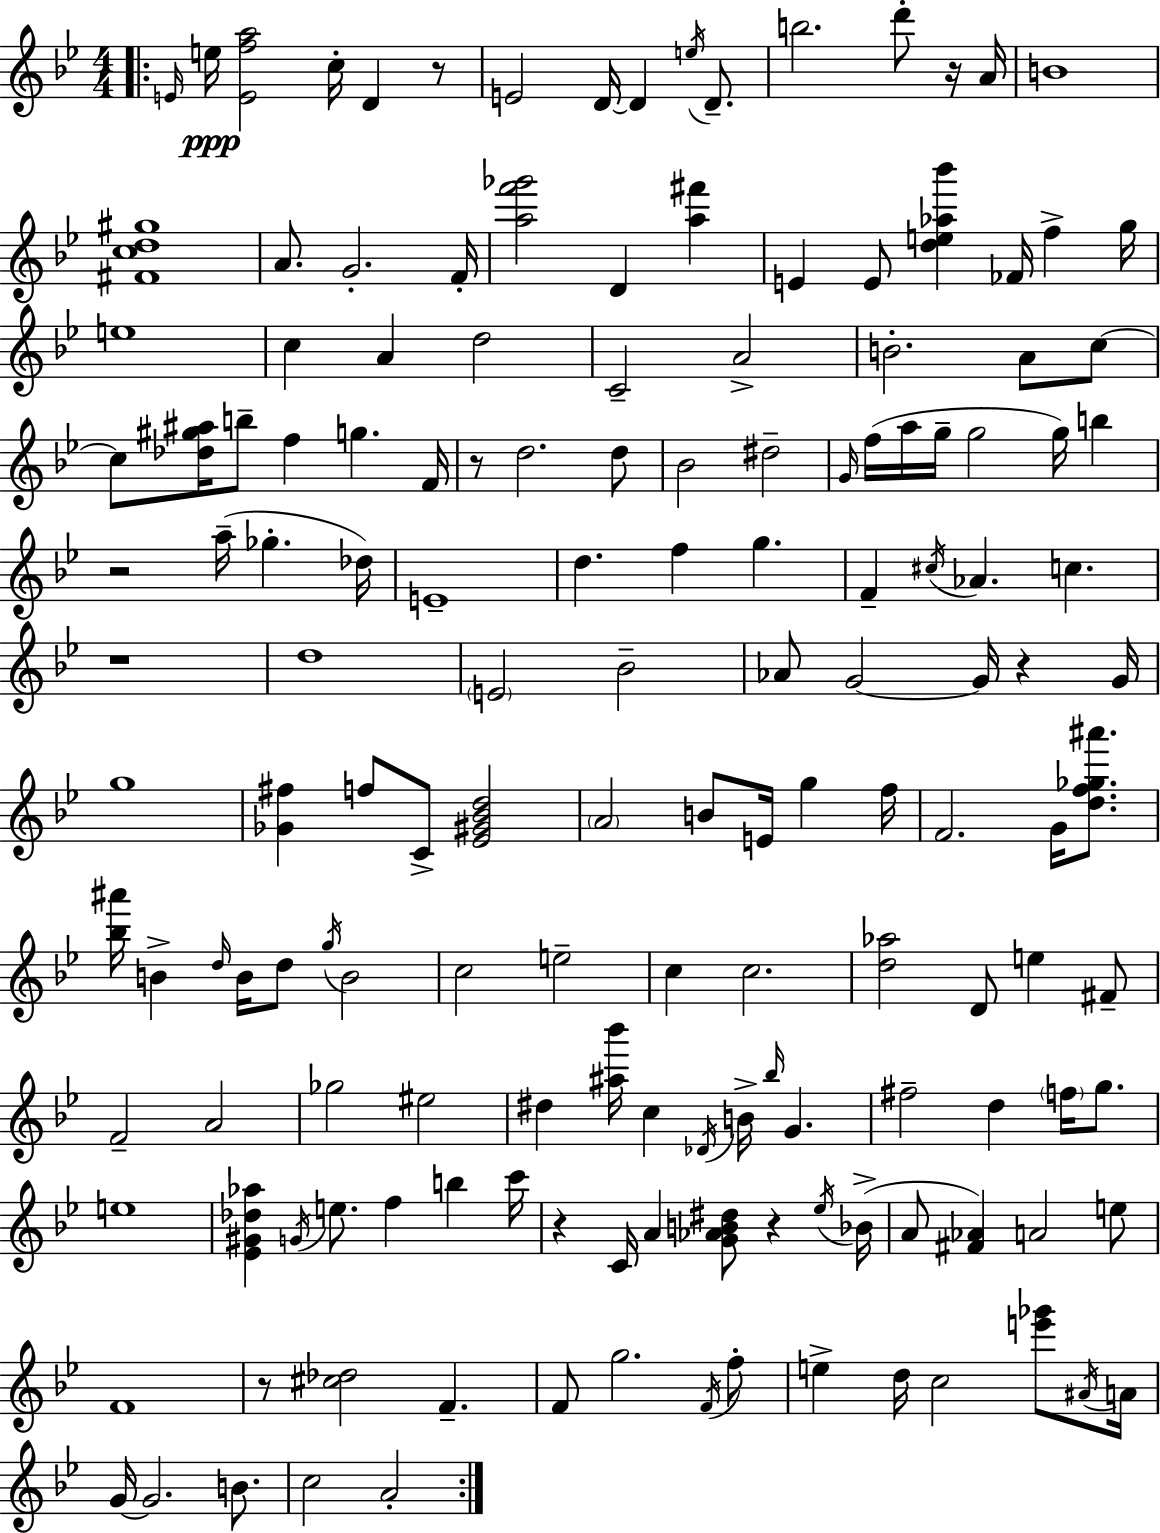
X:1
T:
M:4/4
L:1/8
K:Gm
|: {=E/2} !ppp!=e/2 [=Efa]4 .c/2 D2 z | =E4 D/2- D2 {/=e/2} !tenuto!D3/2 | =b6 .d' z/2 A/2 | =B8 |
[^Fcd^g]8 | A3/2 .G6 .F/2 | [af'_g']4 D2 [a^f']2 | =E2 =E [d=e_ab']2 _F/2 !accent!=f2 g/2 |
=e8 | c2 A2 d4 | !tenuto!C4 !accent!A4 | .=B6 A c- |
c [_d^g^a]/2 !tenuto!=b f2 =g3 F/2 | z d6 d | B4 !tenuto!^d4 | {G/2} (f/2 a/2 !tenuto!g/2 g4 g/2) =b2 |
z4 (!tenuto!a/2 ._g3 _d/2) | !tenuto!=E8 | d3 f2 g3 | !tenuto!F2 {/^c/2} _A3 =c3 |
z8 | d8 | =E4 !tenuto!B4 | _A G4- G/2 z2 G/2 |
g8 | [_G^f]2 =f !accent!C [E^GBd]4 | A4 =B =E/2 g2 f/2 | F6 G/2 [df_g^a']3/2 |
[b^a']/2 !accent!=B2 {d/2} =B/2 d {/g/2} =B4 | c4 !tenuto!=e4 | c2 c6 | [d_a]4 D =e2 !tenuto!^F |
!tenuto!F4 A4 | _g4 ^e4 | ^d2 [^ab']/2 c2 {/_D/2} !accent!=B/2 {_b/2} G3 | !tenuto!^f4 d2 =f/2 g3/2 |
=e8 | [E^G_d_a]2 {/=G/2} =e3/2 f2 =b2 c'/2 | z2 C/2 A2 [G_A=B^d] z2 {/e/2} (!accent!_B/2 | A [^F_A]2) =A4 =e |
F8 | z [^c_d]4 !tenuto!F3 | F g6 {/F/2} .f | !accent!=e2 d/2 c4 [=e'_g'] {/^A/2} =A/2 |
G/2- G6 =B3/2 | c4 .A4 :|